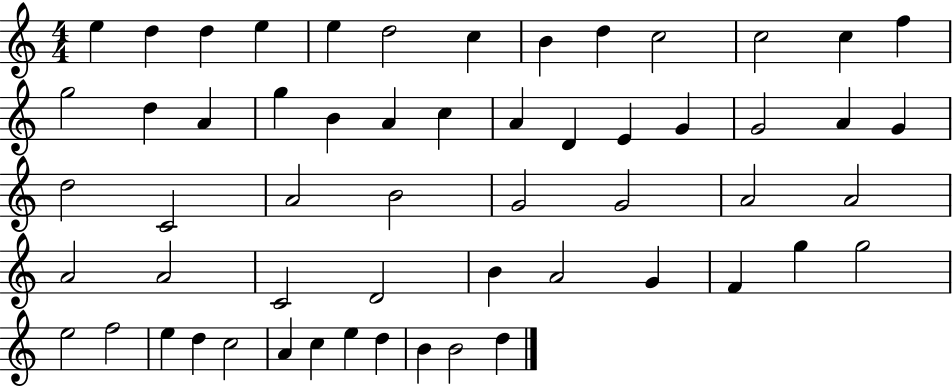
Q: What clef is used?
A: treble